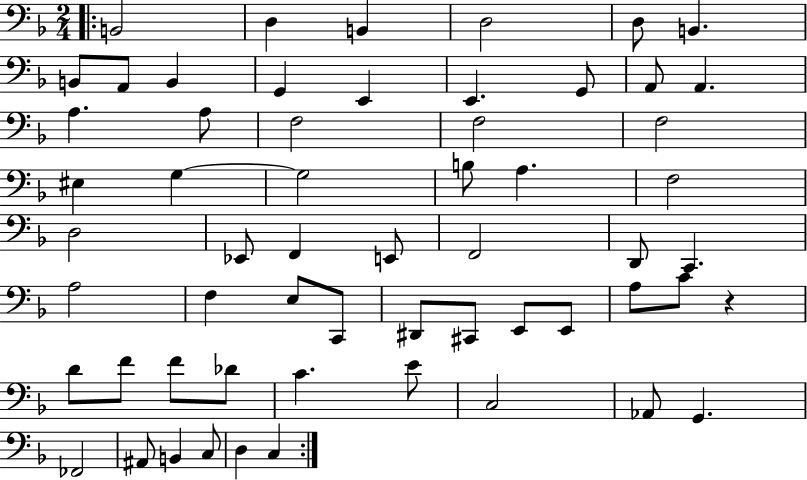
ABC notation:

X:1
T:
M:2/4
L:1/8
K:F clef=bass
|: =B,,4 | D,2 =B,,2 | D,4 | D, =B,,3 |
=B,, A,, =B,,2 | G,,2 E,,2 | E,,3 G,, | A,, A,,3 |
A,3 A, | F,4 | F,4 | F,4 |
^E,2 G,2- | G,4 | =B, A,3 | F,4 |
D,4 | _E,, F,,2 =E,, | F,,4 | D,, C,,3 |
A,4 | F,2 E, C,, | ^D,, ^C,, E,, E,, | A, C z2 |
D F F _D | C3 E | C,4 | _A,, G,,3 |
_F,,4 | ^A,, =B,,2 C, | D,2 C,2 :|